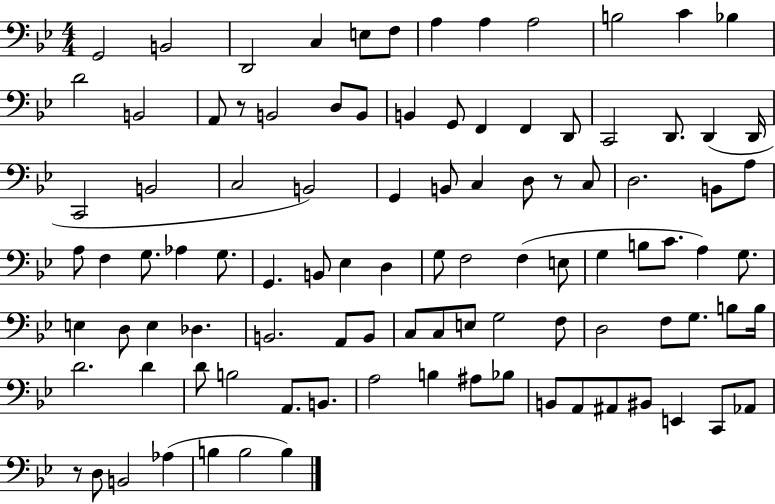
{
  \clef bass
  \numericTimeSignature
  \time 4/4
  \key bes \major
  g,2 b,2 | d,2 c4 e8 f8 | a4 a4 a2 | b2 c'4 bes4 | \break d'2 b,2 | a,8 r8 b,2 d8 b,8 | b,4 g,8 f,4 f,4 d,8 | c,2 d,8. d,4( d,16 | \break c,2 b,2 | c2 b,2) | g,4 b,8 c4 d8 r8 c8 | d2. b,8 a8 | \break a8 f4 g8. aes4 g8. | g,4. b,8 ees4 d4 | g8 f2 f4( e8 | g4 b8 c'8. a4) g8. | \break e4 d8 e4 des4. | b,2. a,8 b,8 | c8 c8 e8 g2 f8 | d2 f8 g8. b8 b16 | \break d'2. d'4 | d'8 b2 a,8. b,8. | a2 b4 ais8 bes8 | b,8 a,8 ais,8 bis,8 e,4 c,8 aes,8 | \break r8 d8 b,2 aes4( | b4 b2 b4) | \bar "|."
}